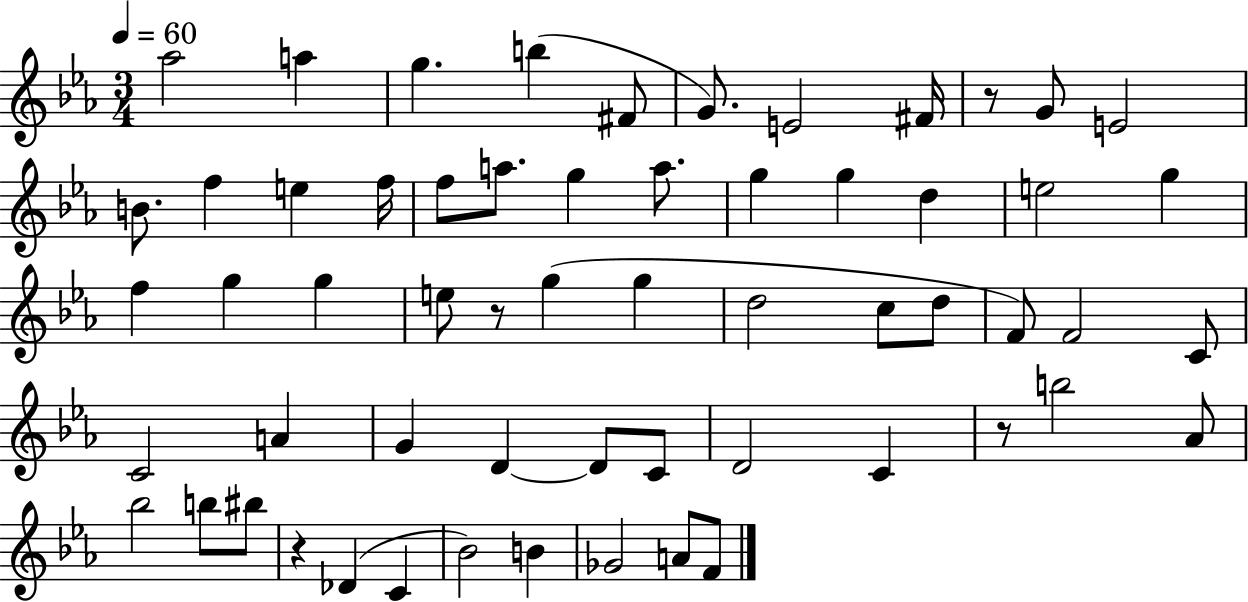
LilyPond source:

{
  \clef treble
  \numericTimeSignature
  \time 3/4
  \key ees \major
  \tempo 4 = 60
  aes''2 a''4 | g''4. b''4( fis'8 | g'8.) e'2 fis'16 | r8 g'8 e'2 | \break b'8. f''4 e''4 f''16 | f''8 a''8. g''4 a''8. | g''4 g''4 d''4 | e''2 g''4 | \break f''4 g''4 g''4 | e''8 r8 g''4( g''4 | d''2 c''8 d''8 | f'8) f'2 c'8 | \break c'2 a'4 | g'4 d'4~ d'8 c'8 | d'2 c'4 | r8 b''2 aes'8 | \break bes''2 b''8 bis''8 | r4 des'4( c'4 | bes'2) b'4 | ges'2 a'8 f'8 | \break \bar "|."
}